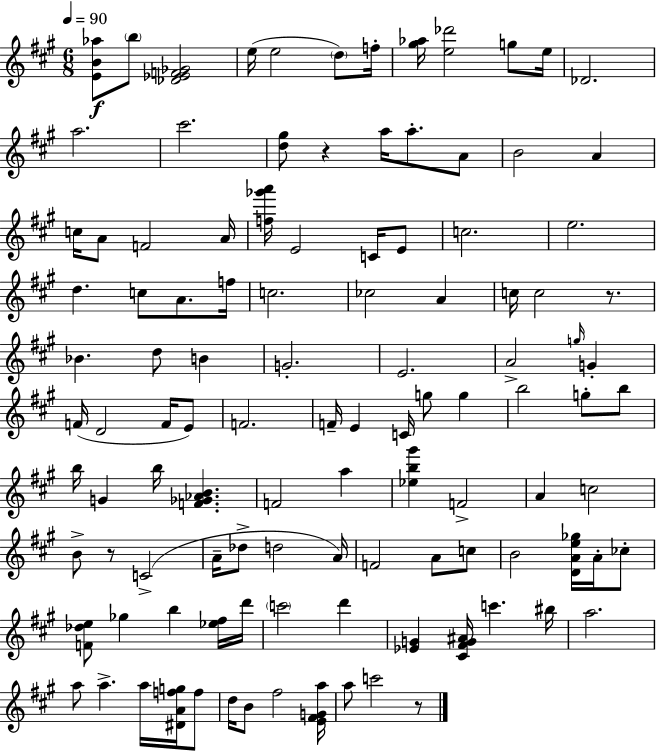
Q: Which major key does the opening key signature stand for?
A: A major